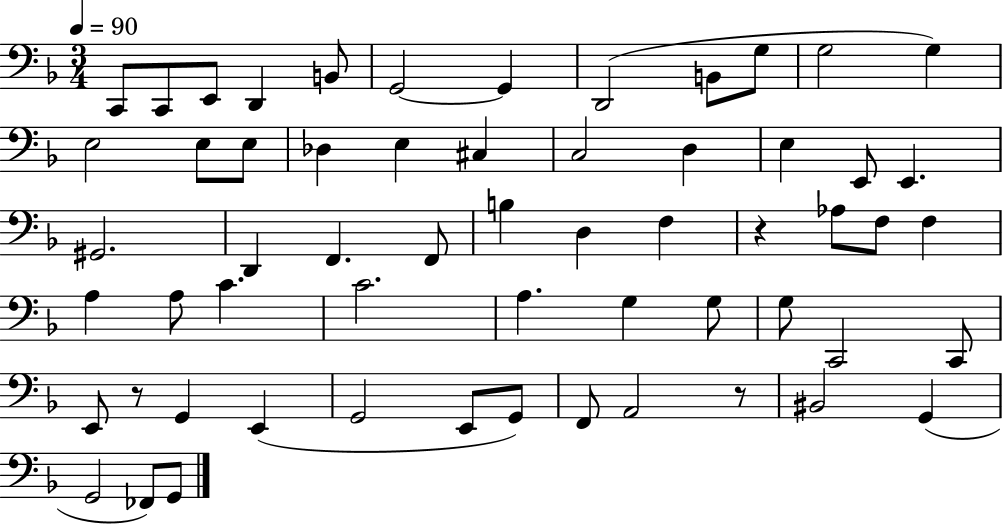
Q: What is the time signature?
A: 3/4